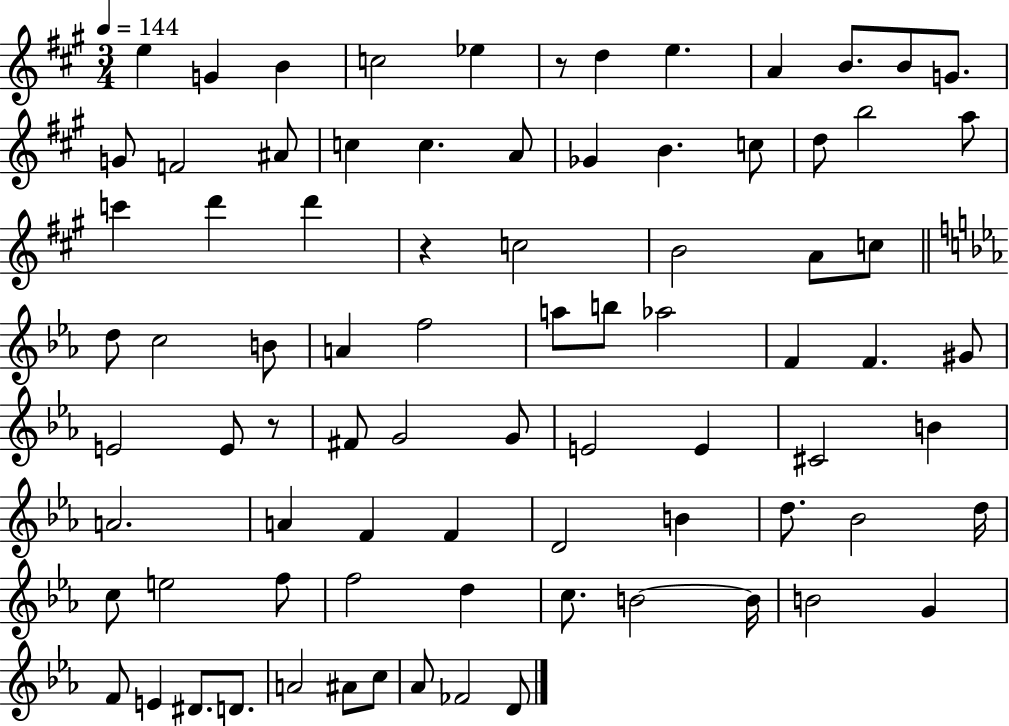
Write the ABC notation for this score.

X:1
T:
M:3/4
L:1/8
Q:1/4=144
K:A
e2 =G2 B2 | =c4 _e2 | z d2 e3 | A2 B3/2 B =G3/2 |
=G =F4 ^A | =c2 =c3 A | _G2 B3 =c | d b4 a |
=c'2 d'2 d'2 | z2 =c4 | B4 A =c ||
K:Eb
d c4 =B | =A2 f4 | =a =b _a4 | F2 F3 ^G |
=E4 =E z | ^F G4 G | =E4 =E2 | ^C4 =B2 |
=A6 | =A2 F2 F2 | D4 =B2 | d3/2 B4 d/2 |
c =e4 f | f4 d2 | c3/2 =B4- =B/2 | =B4 G2 |
F =E2 ^D3/2 =D3/2 | =A4 ^A c | A _F4 D |]